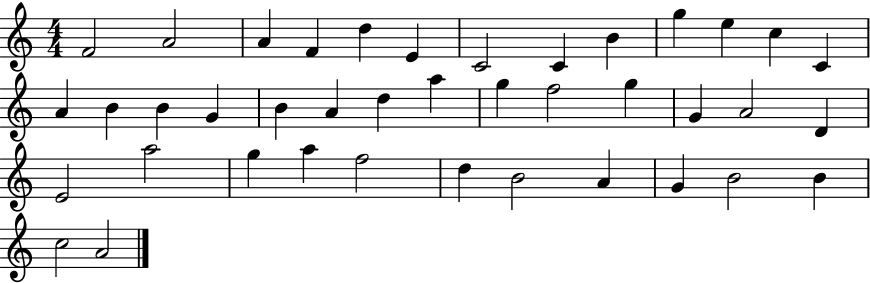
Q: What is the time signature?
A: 4/4